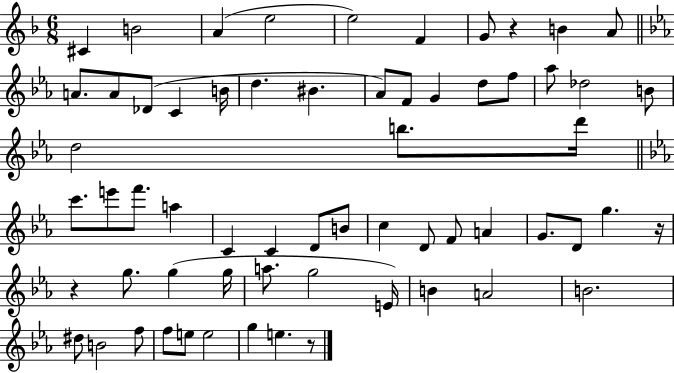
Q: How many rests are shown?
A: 4